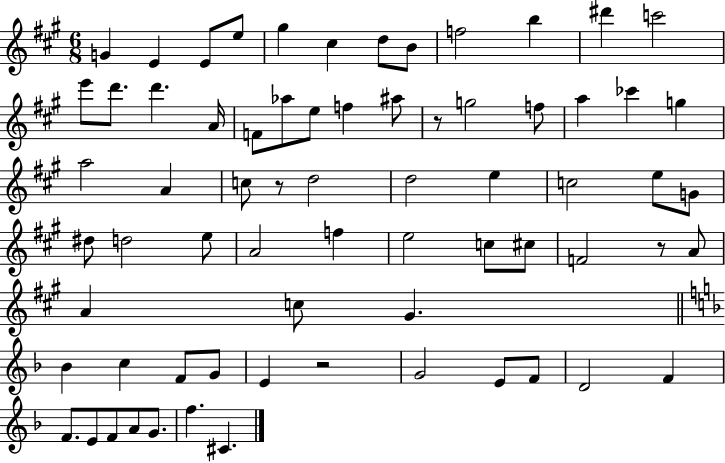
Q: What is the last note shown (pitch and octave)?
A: C#4